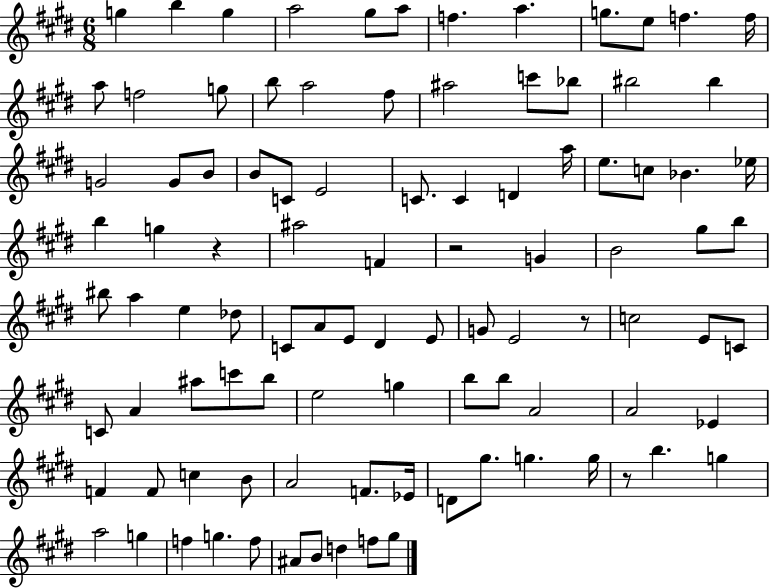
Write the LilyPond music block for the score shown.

{
  \clef treble
  \numericTimeSignature
  \time 6/8
  \key e \major
  g''4 b''4 g''4 | a''2 gis''8 a''8 | f''4. a''4. | g''8. e''8 f''4. f''16 | \break a''8 f''2 g''8 | b''8 a''2 fis''8 | ais''2 c'''8 bes''8 | bis''2 bis''4 | \break g'2 g'8 b'8 | b'8 c'8 e'2 | c'8. c'4 d'4 a''16 | e''8. c''8 bes'4. ees''16 | \break b''4 g''4 r4 | ais''2 f'4 | r2 g'4 | b'2 gis''8 b''8 | \break bis''8 a''4 e''4 des''8 | c'8 a'8 e'8 dis'4 e'8 | g'8 e'2 r8 | c''2 e'8 c'8 | \break c'8 a'4 ais''8 c'''8 b''8 | e''2 g''4 | b''8 b''8 a'2 | a'2 ees'4 | \break f'4 f'8 c''4 b'8 | a'2 f'8. ees'16 | d'8 gis''8. g''4. g''16 | r8 b''4. g''4 | \break a''2 g''4 | f''4 g''4. f''8 | ais'8 b'8 d''4 f''8 gis''8 | \bar "|."
}